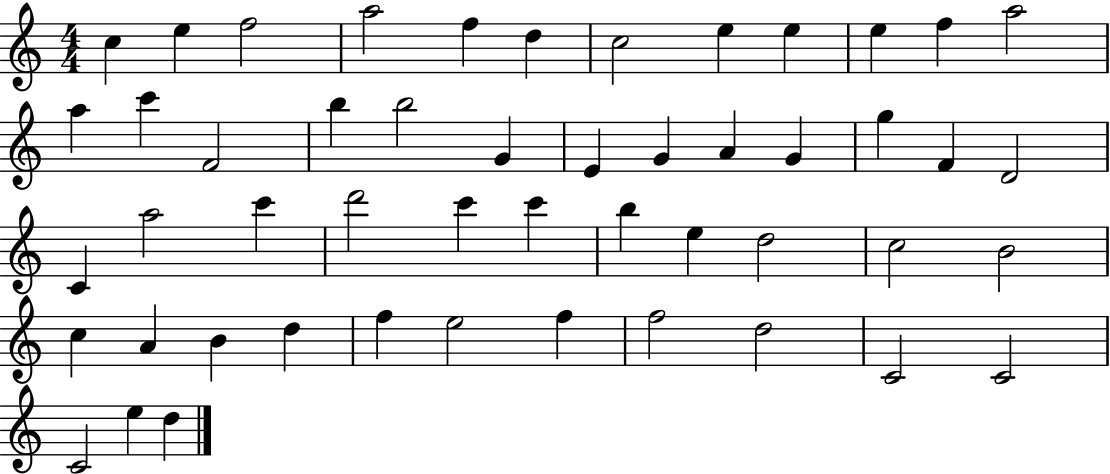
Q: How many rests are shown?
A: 0